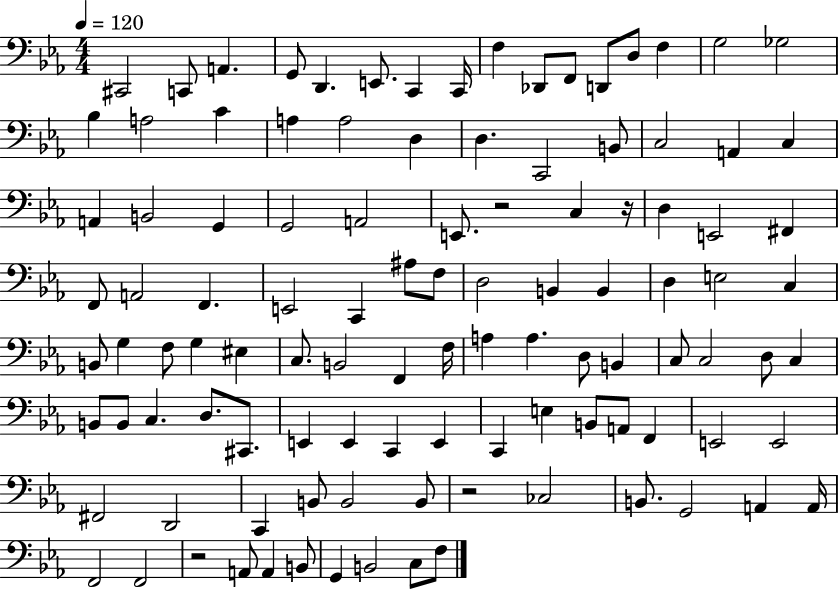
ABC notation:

X:1
T:
M:4/4
L:1/8
Q:1/4=120
K:Eb clef=bass
^C,,4 =C,, =A,,3 | G,, D,,3 =E,,3/2 C,,2 C,,/2 | F,2 _D,, F,, =D,, =D, F,2 | G,4 _G,4 |
B,2 =A,4 C2 | =A,2 =A,4 D,2 | D,3 C,,4 =B,, | C,4 =A,,2 C,2 |
=A,,2 =B,,4 G,,2 | G,,4 =A,,4 | =E,,3/2 z4 C,2 z/2 | D,2 =E,,4 ^F,,2 |
F,, =A,,4 F,,3 | =E,,4 C,,2 ^A, F, | D,4 =B,,2 =B,,2 | D,2 =E,4 C,2 |
=B,, G,2 F, G,2 ^E,2 | C,3/2 =B,,4 F,,2 F,/2 | =A,2 =A,3 D, =B,,2 | C, C,4 D, C,2 |
=B,, =B,, C,3 D,3/2 ^C,,3/2 | =E,,2 =E,,2 C,,2 =E,,2 | C,,2 =E,2 =B,, =A,, F,,2 | =E,,4 =E,,4 |
^F,,4 D,,4 | C,,2 =B,, =B,,4 =B,, | z4 _C,4 | =B,,3/2 G,,4 =A,,2 =A,,/2 |
F,,4 F,,4 | z4 =A,, =A,,2 =B,, | G,,2 =B,,4 C, F, |]